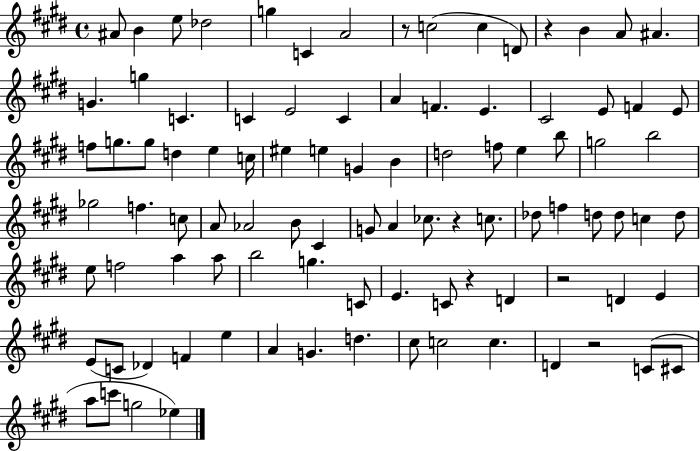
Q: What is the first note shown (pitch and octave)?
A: A#4